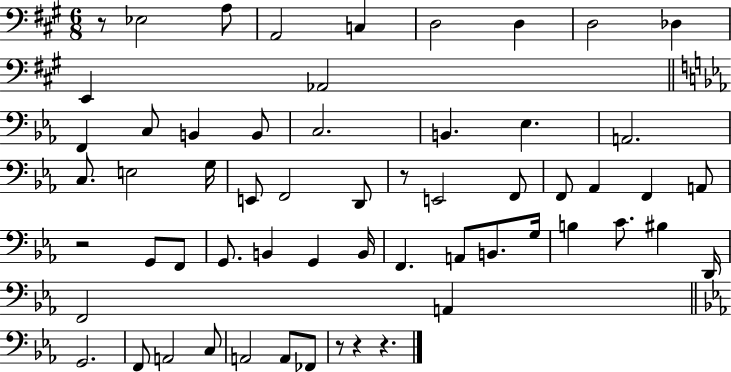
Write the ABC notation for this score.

X:1
T:
M:6/8
L:1/8
K:A clef=bass
z _E,4 A, | A,,4 =C,2 | D,4 D,2 | D,4 _D,2 |
E,,2 _A,,4 ||
K:Cm clef=bass
F,,2 C, =B,,2 =B,, | C,6 | =B,,3 E,3 | =A,,6 |
C,3/2 =E,4 G,/2 | =E,, F,,4 D,, | z =E,,4 F,, | F,, A,,2 F,,2 =A,, |
z4 G,, F,, | G,,3/2 =B,,2 G,,2 =B,,/2 | F,,3 =A,, =B,,3/2 G,/2 | =B,2 C3/2 ^B,2 D,,/2 |
F,,4 =A,,2 ||
K:Cm clef=bass
G,,6 | F,, =A,,4 C, | =A,,4 =A,, _F,, | z z2 z3 |]